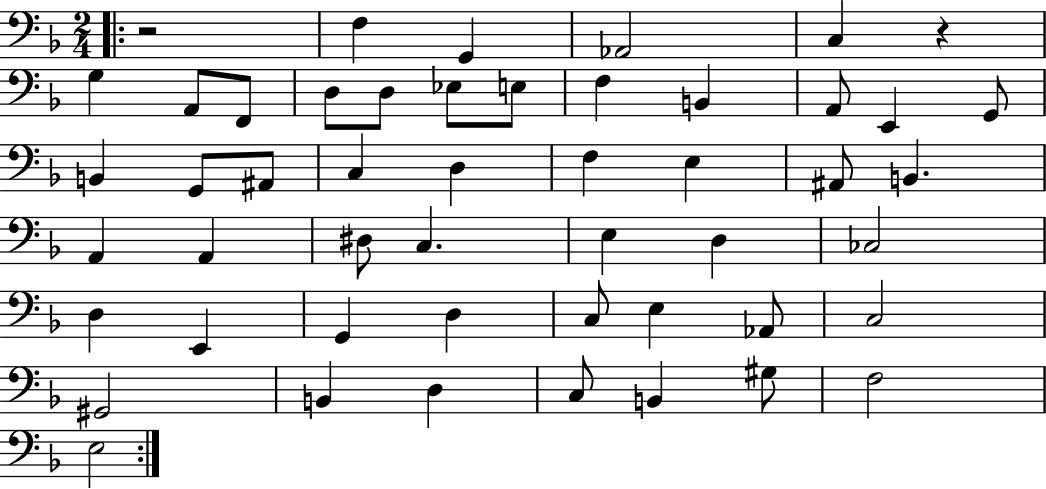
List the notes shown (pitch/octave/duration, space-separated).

R/h F3/q G2/q Ab2/h C3/q R/q G3/q A2/e F2/e D3/e D3/e Eb3/e E3/e F3/q B2/q A2/e E2/q G2/e B2/q G2/e A#2/e C3/q D3/q F3/q E3/q A#2/e B2/q. A2/q A2/q D#3/e C3/q. E3/q D3/q Cb3/h D3/q E2/q G2/q D3/q C3/e E3/q Ab2/e C3/h G#2/h B2/q D3/q C3/e B2/q G#3/e F3/h E3/h